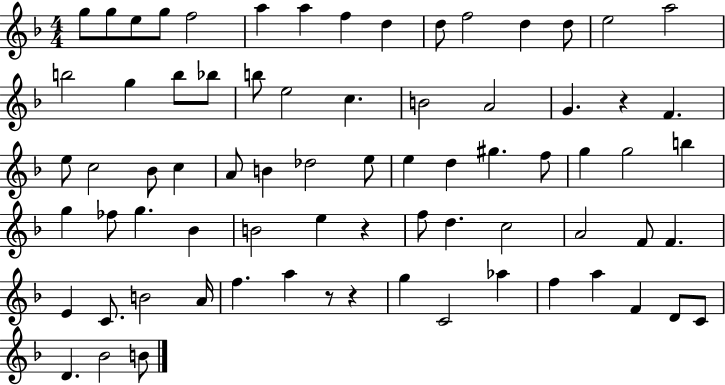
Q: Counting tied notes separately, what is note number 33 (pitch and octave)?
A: Db5